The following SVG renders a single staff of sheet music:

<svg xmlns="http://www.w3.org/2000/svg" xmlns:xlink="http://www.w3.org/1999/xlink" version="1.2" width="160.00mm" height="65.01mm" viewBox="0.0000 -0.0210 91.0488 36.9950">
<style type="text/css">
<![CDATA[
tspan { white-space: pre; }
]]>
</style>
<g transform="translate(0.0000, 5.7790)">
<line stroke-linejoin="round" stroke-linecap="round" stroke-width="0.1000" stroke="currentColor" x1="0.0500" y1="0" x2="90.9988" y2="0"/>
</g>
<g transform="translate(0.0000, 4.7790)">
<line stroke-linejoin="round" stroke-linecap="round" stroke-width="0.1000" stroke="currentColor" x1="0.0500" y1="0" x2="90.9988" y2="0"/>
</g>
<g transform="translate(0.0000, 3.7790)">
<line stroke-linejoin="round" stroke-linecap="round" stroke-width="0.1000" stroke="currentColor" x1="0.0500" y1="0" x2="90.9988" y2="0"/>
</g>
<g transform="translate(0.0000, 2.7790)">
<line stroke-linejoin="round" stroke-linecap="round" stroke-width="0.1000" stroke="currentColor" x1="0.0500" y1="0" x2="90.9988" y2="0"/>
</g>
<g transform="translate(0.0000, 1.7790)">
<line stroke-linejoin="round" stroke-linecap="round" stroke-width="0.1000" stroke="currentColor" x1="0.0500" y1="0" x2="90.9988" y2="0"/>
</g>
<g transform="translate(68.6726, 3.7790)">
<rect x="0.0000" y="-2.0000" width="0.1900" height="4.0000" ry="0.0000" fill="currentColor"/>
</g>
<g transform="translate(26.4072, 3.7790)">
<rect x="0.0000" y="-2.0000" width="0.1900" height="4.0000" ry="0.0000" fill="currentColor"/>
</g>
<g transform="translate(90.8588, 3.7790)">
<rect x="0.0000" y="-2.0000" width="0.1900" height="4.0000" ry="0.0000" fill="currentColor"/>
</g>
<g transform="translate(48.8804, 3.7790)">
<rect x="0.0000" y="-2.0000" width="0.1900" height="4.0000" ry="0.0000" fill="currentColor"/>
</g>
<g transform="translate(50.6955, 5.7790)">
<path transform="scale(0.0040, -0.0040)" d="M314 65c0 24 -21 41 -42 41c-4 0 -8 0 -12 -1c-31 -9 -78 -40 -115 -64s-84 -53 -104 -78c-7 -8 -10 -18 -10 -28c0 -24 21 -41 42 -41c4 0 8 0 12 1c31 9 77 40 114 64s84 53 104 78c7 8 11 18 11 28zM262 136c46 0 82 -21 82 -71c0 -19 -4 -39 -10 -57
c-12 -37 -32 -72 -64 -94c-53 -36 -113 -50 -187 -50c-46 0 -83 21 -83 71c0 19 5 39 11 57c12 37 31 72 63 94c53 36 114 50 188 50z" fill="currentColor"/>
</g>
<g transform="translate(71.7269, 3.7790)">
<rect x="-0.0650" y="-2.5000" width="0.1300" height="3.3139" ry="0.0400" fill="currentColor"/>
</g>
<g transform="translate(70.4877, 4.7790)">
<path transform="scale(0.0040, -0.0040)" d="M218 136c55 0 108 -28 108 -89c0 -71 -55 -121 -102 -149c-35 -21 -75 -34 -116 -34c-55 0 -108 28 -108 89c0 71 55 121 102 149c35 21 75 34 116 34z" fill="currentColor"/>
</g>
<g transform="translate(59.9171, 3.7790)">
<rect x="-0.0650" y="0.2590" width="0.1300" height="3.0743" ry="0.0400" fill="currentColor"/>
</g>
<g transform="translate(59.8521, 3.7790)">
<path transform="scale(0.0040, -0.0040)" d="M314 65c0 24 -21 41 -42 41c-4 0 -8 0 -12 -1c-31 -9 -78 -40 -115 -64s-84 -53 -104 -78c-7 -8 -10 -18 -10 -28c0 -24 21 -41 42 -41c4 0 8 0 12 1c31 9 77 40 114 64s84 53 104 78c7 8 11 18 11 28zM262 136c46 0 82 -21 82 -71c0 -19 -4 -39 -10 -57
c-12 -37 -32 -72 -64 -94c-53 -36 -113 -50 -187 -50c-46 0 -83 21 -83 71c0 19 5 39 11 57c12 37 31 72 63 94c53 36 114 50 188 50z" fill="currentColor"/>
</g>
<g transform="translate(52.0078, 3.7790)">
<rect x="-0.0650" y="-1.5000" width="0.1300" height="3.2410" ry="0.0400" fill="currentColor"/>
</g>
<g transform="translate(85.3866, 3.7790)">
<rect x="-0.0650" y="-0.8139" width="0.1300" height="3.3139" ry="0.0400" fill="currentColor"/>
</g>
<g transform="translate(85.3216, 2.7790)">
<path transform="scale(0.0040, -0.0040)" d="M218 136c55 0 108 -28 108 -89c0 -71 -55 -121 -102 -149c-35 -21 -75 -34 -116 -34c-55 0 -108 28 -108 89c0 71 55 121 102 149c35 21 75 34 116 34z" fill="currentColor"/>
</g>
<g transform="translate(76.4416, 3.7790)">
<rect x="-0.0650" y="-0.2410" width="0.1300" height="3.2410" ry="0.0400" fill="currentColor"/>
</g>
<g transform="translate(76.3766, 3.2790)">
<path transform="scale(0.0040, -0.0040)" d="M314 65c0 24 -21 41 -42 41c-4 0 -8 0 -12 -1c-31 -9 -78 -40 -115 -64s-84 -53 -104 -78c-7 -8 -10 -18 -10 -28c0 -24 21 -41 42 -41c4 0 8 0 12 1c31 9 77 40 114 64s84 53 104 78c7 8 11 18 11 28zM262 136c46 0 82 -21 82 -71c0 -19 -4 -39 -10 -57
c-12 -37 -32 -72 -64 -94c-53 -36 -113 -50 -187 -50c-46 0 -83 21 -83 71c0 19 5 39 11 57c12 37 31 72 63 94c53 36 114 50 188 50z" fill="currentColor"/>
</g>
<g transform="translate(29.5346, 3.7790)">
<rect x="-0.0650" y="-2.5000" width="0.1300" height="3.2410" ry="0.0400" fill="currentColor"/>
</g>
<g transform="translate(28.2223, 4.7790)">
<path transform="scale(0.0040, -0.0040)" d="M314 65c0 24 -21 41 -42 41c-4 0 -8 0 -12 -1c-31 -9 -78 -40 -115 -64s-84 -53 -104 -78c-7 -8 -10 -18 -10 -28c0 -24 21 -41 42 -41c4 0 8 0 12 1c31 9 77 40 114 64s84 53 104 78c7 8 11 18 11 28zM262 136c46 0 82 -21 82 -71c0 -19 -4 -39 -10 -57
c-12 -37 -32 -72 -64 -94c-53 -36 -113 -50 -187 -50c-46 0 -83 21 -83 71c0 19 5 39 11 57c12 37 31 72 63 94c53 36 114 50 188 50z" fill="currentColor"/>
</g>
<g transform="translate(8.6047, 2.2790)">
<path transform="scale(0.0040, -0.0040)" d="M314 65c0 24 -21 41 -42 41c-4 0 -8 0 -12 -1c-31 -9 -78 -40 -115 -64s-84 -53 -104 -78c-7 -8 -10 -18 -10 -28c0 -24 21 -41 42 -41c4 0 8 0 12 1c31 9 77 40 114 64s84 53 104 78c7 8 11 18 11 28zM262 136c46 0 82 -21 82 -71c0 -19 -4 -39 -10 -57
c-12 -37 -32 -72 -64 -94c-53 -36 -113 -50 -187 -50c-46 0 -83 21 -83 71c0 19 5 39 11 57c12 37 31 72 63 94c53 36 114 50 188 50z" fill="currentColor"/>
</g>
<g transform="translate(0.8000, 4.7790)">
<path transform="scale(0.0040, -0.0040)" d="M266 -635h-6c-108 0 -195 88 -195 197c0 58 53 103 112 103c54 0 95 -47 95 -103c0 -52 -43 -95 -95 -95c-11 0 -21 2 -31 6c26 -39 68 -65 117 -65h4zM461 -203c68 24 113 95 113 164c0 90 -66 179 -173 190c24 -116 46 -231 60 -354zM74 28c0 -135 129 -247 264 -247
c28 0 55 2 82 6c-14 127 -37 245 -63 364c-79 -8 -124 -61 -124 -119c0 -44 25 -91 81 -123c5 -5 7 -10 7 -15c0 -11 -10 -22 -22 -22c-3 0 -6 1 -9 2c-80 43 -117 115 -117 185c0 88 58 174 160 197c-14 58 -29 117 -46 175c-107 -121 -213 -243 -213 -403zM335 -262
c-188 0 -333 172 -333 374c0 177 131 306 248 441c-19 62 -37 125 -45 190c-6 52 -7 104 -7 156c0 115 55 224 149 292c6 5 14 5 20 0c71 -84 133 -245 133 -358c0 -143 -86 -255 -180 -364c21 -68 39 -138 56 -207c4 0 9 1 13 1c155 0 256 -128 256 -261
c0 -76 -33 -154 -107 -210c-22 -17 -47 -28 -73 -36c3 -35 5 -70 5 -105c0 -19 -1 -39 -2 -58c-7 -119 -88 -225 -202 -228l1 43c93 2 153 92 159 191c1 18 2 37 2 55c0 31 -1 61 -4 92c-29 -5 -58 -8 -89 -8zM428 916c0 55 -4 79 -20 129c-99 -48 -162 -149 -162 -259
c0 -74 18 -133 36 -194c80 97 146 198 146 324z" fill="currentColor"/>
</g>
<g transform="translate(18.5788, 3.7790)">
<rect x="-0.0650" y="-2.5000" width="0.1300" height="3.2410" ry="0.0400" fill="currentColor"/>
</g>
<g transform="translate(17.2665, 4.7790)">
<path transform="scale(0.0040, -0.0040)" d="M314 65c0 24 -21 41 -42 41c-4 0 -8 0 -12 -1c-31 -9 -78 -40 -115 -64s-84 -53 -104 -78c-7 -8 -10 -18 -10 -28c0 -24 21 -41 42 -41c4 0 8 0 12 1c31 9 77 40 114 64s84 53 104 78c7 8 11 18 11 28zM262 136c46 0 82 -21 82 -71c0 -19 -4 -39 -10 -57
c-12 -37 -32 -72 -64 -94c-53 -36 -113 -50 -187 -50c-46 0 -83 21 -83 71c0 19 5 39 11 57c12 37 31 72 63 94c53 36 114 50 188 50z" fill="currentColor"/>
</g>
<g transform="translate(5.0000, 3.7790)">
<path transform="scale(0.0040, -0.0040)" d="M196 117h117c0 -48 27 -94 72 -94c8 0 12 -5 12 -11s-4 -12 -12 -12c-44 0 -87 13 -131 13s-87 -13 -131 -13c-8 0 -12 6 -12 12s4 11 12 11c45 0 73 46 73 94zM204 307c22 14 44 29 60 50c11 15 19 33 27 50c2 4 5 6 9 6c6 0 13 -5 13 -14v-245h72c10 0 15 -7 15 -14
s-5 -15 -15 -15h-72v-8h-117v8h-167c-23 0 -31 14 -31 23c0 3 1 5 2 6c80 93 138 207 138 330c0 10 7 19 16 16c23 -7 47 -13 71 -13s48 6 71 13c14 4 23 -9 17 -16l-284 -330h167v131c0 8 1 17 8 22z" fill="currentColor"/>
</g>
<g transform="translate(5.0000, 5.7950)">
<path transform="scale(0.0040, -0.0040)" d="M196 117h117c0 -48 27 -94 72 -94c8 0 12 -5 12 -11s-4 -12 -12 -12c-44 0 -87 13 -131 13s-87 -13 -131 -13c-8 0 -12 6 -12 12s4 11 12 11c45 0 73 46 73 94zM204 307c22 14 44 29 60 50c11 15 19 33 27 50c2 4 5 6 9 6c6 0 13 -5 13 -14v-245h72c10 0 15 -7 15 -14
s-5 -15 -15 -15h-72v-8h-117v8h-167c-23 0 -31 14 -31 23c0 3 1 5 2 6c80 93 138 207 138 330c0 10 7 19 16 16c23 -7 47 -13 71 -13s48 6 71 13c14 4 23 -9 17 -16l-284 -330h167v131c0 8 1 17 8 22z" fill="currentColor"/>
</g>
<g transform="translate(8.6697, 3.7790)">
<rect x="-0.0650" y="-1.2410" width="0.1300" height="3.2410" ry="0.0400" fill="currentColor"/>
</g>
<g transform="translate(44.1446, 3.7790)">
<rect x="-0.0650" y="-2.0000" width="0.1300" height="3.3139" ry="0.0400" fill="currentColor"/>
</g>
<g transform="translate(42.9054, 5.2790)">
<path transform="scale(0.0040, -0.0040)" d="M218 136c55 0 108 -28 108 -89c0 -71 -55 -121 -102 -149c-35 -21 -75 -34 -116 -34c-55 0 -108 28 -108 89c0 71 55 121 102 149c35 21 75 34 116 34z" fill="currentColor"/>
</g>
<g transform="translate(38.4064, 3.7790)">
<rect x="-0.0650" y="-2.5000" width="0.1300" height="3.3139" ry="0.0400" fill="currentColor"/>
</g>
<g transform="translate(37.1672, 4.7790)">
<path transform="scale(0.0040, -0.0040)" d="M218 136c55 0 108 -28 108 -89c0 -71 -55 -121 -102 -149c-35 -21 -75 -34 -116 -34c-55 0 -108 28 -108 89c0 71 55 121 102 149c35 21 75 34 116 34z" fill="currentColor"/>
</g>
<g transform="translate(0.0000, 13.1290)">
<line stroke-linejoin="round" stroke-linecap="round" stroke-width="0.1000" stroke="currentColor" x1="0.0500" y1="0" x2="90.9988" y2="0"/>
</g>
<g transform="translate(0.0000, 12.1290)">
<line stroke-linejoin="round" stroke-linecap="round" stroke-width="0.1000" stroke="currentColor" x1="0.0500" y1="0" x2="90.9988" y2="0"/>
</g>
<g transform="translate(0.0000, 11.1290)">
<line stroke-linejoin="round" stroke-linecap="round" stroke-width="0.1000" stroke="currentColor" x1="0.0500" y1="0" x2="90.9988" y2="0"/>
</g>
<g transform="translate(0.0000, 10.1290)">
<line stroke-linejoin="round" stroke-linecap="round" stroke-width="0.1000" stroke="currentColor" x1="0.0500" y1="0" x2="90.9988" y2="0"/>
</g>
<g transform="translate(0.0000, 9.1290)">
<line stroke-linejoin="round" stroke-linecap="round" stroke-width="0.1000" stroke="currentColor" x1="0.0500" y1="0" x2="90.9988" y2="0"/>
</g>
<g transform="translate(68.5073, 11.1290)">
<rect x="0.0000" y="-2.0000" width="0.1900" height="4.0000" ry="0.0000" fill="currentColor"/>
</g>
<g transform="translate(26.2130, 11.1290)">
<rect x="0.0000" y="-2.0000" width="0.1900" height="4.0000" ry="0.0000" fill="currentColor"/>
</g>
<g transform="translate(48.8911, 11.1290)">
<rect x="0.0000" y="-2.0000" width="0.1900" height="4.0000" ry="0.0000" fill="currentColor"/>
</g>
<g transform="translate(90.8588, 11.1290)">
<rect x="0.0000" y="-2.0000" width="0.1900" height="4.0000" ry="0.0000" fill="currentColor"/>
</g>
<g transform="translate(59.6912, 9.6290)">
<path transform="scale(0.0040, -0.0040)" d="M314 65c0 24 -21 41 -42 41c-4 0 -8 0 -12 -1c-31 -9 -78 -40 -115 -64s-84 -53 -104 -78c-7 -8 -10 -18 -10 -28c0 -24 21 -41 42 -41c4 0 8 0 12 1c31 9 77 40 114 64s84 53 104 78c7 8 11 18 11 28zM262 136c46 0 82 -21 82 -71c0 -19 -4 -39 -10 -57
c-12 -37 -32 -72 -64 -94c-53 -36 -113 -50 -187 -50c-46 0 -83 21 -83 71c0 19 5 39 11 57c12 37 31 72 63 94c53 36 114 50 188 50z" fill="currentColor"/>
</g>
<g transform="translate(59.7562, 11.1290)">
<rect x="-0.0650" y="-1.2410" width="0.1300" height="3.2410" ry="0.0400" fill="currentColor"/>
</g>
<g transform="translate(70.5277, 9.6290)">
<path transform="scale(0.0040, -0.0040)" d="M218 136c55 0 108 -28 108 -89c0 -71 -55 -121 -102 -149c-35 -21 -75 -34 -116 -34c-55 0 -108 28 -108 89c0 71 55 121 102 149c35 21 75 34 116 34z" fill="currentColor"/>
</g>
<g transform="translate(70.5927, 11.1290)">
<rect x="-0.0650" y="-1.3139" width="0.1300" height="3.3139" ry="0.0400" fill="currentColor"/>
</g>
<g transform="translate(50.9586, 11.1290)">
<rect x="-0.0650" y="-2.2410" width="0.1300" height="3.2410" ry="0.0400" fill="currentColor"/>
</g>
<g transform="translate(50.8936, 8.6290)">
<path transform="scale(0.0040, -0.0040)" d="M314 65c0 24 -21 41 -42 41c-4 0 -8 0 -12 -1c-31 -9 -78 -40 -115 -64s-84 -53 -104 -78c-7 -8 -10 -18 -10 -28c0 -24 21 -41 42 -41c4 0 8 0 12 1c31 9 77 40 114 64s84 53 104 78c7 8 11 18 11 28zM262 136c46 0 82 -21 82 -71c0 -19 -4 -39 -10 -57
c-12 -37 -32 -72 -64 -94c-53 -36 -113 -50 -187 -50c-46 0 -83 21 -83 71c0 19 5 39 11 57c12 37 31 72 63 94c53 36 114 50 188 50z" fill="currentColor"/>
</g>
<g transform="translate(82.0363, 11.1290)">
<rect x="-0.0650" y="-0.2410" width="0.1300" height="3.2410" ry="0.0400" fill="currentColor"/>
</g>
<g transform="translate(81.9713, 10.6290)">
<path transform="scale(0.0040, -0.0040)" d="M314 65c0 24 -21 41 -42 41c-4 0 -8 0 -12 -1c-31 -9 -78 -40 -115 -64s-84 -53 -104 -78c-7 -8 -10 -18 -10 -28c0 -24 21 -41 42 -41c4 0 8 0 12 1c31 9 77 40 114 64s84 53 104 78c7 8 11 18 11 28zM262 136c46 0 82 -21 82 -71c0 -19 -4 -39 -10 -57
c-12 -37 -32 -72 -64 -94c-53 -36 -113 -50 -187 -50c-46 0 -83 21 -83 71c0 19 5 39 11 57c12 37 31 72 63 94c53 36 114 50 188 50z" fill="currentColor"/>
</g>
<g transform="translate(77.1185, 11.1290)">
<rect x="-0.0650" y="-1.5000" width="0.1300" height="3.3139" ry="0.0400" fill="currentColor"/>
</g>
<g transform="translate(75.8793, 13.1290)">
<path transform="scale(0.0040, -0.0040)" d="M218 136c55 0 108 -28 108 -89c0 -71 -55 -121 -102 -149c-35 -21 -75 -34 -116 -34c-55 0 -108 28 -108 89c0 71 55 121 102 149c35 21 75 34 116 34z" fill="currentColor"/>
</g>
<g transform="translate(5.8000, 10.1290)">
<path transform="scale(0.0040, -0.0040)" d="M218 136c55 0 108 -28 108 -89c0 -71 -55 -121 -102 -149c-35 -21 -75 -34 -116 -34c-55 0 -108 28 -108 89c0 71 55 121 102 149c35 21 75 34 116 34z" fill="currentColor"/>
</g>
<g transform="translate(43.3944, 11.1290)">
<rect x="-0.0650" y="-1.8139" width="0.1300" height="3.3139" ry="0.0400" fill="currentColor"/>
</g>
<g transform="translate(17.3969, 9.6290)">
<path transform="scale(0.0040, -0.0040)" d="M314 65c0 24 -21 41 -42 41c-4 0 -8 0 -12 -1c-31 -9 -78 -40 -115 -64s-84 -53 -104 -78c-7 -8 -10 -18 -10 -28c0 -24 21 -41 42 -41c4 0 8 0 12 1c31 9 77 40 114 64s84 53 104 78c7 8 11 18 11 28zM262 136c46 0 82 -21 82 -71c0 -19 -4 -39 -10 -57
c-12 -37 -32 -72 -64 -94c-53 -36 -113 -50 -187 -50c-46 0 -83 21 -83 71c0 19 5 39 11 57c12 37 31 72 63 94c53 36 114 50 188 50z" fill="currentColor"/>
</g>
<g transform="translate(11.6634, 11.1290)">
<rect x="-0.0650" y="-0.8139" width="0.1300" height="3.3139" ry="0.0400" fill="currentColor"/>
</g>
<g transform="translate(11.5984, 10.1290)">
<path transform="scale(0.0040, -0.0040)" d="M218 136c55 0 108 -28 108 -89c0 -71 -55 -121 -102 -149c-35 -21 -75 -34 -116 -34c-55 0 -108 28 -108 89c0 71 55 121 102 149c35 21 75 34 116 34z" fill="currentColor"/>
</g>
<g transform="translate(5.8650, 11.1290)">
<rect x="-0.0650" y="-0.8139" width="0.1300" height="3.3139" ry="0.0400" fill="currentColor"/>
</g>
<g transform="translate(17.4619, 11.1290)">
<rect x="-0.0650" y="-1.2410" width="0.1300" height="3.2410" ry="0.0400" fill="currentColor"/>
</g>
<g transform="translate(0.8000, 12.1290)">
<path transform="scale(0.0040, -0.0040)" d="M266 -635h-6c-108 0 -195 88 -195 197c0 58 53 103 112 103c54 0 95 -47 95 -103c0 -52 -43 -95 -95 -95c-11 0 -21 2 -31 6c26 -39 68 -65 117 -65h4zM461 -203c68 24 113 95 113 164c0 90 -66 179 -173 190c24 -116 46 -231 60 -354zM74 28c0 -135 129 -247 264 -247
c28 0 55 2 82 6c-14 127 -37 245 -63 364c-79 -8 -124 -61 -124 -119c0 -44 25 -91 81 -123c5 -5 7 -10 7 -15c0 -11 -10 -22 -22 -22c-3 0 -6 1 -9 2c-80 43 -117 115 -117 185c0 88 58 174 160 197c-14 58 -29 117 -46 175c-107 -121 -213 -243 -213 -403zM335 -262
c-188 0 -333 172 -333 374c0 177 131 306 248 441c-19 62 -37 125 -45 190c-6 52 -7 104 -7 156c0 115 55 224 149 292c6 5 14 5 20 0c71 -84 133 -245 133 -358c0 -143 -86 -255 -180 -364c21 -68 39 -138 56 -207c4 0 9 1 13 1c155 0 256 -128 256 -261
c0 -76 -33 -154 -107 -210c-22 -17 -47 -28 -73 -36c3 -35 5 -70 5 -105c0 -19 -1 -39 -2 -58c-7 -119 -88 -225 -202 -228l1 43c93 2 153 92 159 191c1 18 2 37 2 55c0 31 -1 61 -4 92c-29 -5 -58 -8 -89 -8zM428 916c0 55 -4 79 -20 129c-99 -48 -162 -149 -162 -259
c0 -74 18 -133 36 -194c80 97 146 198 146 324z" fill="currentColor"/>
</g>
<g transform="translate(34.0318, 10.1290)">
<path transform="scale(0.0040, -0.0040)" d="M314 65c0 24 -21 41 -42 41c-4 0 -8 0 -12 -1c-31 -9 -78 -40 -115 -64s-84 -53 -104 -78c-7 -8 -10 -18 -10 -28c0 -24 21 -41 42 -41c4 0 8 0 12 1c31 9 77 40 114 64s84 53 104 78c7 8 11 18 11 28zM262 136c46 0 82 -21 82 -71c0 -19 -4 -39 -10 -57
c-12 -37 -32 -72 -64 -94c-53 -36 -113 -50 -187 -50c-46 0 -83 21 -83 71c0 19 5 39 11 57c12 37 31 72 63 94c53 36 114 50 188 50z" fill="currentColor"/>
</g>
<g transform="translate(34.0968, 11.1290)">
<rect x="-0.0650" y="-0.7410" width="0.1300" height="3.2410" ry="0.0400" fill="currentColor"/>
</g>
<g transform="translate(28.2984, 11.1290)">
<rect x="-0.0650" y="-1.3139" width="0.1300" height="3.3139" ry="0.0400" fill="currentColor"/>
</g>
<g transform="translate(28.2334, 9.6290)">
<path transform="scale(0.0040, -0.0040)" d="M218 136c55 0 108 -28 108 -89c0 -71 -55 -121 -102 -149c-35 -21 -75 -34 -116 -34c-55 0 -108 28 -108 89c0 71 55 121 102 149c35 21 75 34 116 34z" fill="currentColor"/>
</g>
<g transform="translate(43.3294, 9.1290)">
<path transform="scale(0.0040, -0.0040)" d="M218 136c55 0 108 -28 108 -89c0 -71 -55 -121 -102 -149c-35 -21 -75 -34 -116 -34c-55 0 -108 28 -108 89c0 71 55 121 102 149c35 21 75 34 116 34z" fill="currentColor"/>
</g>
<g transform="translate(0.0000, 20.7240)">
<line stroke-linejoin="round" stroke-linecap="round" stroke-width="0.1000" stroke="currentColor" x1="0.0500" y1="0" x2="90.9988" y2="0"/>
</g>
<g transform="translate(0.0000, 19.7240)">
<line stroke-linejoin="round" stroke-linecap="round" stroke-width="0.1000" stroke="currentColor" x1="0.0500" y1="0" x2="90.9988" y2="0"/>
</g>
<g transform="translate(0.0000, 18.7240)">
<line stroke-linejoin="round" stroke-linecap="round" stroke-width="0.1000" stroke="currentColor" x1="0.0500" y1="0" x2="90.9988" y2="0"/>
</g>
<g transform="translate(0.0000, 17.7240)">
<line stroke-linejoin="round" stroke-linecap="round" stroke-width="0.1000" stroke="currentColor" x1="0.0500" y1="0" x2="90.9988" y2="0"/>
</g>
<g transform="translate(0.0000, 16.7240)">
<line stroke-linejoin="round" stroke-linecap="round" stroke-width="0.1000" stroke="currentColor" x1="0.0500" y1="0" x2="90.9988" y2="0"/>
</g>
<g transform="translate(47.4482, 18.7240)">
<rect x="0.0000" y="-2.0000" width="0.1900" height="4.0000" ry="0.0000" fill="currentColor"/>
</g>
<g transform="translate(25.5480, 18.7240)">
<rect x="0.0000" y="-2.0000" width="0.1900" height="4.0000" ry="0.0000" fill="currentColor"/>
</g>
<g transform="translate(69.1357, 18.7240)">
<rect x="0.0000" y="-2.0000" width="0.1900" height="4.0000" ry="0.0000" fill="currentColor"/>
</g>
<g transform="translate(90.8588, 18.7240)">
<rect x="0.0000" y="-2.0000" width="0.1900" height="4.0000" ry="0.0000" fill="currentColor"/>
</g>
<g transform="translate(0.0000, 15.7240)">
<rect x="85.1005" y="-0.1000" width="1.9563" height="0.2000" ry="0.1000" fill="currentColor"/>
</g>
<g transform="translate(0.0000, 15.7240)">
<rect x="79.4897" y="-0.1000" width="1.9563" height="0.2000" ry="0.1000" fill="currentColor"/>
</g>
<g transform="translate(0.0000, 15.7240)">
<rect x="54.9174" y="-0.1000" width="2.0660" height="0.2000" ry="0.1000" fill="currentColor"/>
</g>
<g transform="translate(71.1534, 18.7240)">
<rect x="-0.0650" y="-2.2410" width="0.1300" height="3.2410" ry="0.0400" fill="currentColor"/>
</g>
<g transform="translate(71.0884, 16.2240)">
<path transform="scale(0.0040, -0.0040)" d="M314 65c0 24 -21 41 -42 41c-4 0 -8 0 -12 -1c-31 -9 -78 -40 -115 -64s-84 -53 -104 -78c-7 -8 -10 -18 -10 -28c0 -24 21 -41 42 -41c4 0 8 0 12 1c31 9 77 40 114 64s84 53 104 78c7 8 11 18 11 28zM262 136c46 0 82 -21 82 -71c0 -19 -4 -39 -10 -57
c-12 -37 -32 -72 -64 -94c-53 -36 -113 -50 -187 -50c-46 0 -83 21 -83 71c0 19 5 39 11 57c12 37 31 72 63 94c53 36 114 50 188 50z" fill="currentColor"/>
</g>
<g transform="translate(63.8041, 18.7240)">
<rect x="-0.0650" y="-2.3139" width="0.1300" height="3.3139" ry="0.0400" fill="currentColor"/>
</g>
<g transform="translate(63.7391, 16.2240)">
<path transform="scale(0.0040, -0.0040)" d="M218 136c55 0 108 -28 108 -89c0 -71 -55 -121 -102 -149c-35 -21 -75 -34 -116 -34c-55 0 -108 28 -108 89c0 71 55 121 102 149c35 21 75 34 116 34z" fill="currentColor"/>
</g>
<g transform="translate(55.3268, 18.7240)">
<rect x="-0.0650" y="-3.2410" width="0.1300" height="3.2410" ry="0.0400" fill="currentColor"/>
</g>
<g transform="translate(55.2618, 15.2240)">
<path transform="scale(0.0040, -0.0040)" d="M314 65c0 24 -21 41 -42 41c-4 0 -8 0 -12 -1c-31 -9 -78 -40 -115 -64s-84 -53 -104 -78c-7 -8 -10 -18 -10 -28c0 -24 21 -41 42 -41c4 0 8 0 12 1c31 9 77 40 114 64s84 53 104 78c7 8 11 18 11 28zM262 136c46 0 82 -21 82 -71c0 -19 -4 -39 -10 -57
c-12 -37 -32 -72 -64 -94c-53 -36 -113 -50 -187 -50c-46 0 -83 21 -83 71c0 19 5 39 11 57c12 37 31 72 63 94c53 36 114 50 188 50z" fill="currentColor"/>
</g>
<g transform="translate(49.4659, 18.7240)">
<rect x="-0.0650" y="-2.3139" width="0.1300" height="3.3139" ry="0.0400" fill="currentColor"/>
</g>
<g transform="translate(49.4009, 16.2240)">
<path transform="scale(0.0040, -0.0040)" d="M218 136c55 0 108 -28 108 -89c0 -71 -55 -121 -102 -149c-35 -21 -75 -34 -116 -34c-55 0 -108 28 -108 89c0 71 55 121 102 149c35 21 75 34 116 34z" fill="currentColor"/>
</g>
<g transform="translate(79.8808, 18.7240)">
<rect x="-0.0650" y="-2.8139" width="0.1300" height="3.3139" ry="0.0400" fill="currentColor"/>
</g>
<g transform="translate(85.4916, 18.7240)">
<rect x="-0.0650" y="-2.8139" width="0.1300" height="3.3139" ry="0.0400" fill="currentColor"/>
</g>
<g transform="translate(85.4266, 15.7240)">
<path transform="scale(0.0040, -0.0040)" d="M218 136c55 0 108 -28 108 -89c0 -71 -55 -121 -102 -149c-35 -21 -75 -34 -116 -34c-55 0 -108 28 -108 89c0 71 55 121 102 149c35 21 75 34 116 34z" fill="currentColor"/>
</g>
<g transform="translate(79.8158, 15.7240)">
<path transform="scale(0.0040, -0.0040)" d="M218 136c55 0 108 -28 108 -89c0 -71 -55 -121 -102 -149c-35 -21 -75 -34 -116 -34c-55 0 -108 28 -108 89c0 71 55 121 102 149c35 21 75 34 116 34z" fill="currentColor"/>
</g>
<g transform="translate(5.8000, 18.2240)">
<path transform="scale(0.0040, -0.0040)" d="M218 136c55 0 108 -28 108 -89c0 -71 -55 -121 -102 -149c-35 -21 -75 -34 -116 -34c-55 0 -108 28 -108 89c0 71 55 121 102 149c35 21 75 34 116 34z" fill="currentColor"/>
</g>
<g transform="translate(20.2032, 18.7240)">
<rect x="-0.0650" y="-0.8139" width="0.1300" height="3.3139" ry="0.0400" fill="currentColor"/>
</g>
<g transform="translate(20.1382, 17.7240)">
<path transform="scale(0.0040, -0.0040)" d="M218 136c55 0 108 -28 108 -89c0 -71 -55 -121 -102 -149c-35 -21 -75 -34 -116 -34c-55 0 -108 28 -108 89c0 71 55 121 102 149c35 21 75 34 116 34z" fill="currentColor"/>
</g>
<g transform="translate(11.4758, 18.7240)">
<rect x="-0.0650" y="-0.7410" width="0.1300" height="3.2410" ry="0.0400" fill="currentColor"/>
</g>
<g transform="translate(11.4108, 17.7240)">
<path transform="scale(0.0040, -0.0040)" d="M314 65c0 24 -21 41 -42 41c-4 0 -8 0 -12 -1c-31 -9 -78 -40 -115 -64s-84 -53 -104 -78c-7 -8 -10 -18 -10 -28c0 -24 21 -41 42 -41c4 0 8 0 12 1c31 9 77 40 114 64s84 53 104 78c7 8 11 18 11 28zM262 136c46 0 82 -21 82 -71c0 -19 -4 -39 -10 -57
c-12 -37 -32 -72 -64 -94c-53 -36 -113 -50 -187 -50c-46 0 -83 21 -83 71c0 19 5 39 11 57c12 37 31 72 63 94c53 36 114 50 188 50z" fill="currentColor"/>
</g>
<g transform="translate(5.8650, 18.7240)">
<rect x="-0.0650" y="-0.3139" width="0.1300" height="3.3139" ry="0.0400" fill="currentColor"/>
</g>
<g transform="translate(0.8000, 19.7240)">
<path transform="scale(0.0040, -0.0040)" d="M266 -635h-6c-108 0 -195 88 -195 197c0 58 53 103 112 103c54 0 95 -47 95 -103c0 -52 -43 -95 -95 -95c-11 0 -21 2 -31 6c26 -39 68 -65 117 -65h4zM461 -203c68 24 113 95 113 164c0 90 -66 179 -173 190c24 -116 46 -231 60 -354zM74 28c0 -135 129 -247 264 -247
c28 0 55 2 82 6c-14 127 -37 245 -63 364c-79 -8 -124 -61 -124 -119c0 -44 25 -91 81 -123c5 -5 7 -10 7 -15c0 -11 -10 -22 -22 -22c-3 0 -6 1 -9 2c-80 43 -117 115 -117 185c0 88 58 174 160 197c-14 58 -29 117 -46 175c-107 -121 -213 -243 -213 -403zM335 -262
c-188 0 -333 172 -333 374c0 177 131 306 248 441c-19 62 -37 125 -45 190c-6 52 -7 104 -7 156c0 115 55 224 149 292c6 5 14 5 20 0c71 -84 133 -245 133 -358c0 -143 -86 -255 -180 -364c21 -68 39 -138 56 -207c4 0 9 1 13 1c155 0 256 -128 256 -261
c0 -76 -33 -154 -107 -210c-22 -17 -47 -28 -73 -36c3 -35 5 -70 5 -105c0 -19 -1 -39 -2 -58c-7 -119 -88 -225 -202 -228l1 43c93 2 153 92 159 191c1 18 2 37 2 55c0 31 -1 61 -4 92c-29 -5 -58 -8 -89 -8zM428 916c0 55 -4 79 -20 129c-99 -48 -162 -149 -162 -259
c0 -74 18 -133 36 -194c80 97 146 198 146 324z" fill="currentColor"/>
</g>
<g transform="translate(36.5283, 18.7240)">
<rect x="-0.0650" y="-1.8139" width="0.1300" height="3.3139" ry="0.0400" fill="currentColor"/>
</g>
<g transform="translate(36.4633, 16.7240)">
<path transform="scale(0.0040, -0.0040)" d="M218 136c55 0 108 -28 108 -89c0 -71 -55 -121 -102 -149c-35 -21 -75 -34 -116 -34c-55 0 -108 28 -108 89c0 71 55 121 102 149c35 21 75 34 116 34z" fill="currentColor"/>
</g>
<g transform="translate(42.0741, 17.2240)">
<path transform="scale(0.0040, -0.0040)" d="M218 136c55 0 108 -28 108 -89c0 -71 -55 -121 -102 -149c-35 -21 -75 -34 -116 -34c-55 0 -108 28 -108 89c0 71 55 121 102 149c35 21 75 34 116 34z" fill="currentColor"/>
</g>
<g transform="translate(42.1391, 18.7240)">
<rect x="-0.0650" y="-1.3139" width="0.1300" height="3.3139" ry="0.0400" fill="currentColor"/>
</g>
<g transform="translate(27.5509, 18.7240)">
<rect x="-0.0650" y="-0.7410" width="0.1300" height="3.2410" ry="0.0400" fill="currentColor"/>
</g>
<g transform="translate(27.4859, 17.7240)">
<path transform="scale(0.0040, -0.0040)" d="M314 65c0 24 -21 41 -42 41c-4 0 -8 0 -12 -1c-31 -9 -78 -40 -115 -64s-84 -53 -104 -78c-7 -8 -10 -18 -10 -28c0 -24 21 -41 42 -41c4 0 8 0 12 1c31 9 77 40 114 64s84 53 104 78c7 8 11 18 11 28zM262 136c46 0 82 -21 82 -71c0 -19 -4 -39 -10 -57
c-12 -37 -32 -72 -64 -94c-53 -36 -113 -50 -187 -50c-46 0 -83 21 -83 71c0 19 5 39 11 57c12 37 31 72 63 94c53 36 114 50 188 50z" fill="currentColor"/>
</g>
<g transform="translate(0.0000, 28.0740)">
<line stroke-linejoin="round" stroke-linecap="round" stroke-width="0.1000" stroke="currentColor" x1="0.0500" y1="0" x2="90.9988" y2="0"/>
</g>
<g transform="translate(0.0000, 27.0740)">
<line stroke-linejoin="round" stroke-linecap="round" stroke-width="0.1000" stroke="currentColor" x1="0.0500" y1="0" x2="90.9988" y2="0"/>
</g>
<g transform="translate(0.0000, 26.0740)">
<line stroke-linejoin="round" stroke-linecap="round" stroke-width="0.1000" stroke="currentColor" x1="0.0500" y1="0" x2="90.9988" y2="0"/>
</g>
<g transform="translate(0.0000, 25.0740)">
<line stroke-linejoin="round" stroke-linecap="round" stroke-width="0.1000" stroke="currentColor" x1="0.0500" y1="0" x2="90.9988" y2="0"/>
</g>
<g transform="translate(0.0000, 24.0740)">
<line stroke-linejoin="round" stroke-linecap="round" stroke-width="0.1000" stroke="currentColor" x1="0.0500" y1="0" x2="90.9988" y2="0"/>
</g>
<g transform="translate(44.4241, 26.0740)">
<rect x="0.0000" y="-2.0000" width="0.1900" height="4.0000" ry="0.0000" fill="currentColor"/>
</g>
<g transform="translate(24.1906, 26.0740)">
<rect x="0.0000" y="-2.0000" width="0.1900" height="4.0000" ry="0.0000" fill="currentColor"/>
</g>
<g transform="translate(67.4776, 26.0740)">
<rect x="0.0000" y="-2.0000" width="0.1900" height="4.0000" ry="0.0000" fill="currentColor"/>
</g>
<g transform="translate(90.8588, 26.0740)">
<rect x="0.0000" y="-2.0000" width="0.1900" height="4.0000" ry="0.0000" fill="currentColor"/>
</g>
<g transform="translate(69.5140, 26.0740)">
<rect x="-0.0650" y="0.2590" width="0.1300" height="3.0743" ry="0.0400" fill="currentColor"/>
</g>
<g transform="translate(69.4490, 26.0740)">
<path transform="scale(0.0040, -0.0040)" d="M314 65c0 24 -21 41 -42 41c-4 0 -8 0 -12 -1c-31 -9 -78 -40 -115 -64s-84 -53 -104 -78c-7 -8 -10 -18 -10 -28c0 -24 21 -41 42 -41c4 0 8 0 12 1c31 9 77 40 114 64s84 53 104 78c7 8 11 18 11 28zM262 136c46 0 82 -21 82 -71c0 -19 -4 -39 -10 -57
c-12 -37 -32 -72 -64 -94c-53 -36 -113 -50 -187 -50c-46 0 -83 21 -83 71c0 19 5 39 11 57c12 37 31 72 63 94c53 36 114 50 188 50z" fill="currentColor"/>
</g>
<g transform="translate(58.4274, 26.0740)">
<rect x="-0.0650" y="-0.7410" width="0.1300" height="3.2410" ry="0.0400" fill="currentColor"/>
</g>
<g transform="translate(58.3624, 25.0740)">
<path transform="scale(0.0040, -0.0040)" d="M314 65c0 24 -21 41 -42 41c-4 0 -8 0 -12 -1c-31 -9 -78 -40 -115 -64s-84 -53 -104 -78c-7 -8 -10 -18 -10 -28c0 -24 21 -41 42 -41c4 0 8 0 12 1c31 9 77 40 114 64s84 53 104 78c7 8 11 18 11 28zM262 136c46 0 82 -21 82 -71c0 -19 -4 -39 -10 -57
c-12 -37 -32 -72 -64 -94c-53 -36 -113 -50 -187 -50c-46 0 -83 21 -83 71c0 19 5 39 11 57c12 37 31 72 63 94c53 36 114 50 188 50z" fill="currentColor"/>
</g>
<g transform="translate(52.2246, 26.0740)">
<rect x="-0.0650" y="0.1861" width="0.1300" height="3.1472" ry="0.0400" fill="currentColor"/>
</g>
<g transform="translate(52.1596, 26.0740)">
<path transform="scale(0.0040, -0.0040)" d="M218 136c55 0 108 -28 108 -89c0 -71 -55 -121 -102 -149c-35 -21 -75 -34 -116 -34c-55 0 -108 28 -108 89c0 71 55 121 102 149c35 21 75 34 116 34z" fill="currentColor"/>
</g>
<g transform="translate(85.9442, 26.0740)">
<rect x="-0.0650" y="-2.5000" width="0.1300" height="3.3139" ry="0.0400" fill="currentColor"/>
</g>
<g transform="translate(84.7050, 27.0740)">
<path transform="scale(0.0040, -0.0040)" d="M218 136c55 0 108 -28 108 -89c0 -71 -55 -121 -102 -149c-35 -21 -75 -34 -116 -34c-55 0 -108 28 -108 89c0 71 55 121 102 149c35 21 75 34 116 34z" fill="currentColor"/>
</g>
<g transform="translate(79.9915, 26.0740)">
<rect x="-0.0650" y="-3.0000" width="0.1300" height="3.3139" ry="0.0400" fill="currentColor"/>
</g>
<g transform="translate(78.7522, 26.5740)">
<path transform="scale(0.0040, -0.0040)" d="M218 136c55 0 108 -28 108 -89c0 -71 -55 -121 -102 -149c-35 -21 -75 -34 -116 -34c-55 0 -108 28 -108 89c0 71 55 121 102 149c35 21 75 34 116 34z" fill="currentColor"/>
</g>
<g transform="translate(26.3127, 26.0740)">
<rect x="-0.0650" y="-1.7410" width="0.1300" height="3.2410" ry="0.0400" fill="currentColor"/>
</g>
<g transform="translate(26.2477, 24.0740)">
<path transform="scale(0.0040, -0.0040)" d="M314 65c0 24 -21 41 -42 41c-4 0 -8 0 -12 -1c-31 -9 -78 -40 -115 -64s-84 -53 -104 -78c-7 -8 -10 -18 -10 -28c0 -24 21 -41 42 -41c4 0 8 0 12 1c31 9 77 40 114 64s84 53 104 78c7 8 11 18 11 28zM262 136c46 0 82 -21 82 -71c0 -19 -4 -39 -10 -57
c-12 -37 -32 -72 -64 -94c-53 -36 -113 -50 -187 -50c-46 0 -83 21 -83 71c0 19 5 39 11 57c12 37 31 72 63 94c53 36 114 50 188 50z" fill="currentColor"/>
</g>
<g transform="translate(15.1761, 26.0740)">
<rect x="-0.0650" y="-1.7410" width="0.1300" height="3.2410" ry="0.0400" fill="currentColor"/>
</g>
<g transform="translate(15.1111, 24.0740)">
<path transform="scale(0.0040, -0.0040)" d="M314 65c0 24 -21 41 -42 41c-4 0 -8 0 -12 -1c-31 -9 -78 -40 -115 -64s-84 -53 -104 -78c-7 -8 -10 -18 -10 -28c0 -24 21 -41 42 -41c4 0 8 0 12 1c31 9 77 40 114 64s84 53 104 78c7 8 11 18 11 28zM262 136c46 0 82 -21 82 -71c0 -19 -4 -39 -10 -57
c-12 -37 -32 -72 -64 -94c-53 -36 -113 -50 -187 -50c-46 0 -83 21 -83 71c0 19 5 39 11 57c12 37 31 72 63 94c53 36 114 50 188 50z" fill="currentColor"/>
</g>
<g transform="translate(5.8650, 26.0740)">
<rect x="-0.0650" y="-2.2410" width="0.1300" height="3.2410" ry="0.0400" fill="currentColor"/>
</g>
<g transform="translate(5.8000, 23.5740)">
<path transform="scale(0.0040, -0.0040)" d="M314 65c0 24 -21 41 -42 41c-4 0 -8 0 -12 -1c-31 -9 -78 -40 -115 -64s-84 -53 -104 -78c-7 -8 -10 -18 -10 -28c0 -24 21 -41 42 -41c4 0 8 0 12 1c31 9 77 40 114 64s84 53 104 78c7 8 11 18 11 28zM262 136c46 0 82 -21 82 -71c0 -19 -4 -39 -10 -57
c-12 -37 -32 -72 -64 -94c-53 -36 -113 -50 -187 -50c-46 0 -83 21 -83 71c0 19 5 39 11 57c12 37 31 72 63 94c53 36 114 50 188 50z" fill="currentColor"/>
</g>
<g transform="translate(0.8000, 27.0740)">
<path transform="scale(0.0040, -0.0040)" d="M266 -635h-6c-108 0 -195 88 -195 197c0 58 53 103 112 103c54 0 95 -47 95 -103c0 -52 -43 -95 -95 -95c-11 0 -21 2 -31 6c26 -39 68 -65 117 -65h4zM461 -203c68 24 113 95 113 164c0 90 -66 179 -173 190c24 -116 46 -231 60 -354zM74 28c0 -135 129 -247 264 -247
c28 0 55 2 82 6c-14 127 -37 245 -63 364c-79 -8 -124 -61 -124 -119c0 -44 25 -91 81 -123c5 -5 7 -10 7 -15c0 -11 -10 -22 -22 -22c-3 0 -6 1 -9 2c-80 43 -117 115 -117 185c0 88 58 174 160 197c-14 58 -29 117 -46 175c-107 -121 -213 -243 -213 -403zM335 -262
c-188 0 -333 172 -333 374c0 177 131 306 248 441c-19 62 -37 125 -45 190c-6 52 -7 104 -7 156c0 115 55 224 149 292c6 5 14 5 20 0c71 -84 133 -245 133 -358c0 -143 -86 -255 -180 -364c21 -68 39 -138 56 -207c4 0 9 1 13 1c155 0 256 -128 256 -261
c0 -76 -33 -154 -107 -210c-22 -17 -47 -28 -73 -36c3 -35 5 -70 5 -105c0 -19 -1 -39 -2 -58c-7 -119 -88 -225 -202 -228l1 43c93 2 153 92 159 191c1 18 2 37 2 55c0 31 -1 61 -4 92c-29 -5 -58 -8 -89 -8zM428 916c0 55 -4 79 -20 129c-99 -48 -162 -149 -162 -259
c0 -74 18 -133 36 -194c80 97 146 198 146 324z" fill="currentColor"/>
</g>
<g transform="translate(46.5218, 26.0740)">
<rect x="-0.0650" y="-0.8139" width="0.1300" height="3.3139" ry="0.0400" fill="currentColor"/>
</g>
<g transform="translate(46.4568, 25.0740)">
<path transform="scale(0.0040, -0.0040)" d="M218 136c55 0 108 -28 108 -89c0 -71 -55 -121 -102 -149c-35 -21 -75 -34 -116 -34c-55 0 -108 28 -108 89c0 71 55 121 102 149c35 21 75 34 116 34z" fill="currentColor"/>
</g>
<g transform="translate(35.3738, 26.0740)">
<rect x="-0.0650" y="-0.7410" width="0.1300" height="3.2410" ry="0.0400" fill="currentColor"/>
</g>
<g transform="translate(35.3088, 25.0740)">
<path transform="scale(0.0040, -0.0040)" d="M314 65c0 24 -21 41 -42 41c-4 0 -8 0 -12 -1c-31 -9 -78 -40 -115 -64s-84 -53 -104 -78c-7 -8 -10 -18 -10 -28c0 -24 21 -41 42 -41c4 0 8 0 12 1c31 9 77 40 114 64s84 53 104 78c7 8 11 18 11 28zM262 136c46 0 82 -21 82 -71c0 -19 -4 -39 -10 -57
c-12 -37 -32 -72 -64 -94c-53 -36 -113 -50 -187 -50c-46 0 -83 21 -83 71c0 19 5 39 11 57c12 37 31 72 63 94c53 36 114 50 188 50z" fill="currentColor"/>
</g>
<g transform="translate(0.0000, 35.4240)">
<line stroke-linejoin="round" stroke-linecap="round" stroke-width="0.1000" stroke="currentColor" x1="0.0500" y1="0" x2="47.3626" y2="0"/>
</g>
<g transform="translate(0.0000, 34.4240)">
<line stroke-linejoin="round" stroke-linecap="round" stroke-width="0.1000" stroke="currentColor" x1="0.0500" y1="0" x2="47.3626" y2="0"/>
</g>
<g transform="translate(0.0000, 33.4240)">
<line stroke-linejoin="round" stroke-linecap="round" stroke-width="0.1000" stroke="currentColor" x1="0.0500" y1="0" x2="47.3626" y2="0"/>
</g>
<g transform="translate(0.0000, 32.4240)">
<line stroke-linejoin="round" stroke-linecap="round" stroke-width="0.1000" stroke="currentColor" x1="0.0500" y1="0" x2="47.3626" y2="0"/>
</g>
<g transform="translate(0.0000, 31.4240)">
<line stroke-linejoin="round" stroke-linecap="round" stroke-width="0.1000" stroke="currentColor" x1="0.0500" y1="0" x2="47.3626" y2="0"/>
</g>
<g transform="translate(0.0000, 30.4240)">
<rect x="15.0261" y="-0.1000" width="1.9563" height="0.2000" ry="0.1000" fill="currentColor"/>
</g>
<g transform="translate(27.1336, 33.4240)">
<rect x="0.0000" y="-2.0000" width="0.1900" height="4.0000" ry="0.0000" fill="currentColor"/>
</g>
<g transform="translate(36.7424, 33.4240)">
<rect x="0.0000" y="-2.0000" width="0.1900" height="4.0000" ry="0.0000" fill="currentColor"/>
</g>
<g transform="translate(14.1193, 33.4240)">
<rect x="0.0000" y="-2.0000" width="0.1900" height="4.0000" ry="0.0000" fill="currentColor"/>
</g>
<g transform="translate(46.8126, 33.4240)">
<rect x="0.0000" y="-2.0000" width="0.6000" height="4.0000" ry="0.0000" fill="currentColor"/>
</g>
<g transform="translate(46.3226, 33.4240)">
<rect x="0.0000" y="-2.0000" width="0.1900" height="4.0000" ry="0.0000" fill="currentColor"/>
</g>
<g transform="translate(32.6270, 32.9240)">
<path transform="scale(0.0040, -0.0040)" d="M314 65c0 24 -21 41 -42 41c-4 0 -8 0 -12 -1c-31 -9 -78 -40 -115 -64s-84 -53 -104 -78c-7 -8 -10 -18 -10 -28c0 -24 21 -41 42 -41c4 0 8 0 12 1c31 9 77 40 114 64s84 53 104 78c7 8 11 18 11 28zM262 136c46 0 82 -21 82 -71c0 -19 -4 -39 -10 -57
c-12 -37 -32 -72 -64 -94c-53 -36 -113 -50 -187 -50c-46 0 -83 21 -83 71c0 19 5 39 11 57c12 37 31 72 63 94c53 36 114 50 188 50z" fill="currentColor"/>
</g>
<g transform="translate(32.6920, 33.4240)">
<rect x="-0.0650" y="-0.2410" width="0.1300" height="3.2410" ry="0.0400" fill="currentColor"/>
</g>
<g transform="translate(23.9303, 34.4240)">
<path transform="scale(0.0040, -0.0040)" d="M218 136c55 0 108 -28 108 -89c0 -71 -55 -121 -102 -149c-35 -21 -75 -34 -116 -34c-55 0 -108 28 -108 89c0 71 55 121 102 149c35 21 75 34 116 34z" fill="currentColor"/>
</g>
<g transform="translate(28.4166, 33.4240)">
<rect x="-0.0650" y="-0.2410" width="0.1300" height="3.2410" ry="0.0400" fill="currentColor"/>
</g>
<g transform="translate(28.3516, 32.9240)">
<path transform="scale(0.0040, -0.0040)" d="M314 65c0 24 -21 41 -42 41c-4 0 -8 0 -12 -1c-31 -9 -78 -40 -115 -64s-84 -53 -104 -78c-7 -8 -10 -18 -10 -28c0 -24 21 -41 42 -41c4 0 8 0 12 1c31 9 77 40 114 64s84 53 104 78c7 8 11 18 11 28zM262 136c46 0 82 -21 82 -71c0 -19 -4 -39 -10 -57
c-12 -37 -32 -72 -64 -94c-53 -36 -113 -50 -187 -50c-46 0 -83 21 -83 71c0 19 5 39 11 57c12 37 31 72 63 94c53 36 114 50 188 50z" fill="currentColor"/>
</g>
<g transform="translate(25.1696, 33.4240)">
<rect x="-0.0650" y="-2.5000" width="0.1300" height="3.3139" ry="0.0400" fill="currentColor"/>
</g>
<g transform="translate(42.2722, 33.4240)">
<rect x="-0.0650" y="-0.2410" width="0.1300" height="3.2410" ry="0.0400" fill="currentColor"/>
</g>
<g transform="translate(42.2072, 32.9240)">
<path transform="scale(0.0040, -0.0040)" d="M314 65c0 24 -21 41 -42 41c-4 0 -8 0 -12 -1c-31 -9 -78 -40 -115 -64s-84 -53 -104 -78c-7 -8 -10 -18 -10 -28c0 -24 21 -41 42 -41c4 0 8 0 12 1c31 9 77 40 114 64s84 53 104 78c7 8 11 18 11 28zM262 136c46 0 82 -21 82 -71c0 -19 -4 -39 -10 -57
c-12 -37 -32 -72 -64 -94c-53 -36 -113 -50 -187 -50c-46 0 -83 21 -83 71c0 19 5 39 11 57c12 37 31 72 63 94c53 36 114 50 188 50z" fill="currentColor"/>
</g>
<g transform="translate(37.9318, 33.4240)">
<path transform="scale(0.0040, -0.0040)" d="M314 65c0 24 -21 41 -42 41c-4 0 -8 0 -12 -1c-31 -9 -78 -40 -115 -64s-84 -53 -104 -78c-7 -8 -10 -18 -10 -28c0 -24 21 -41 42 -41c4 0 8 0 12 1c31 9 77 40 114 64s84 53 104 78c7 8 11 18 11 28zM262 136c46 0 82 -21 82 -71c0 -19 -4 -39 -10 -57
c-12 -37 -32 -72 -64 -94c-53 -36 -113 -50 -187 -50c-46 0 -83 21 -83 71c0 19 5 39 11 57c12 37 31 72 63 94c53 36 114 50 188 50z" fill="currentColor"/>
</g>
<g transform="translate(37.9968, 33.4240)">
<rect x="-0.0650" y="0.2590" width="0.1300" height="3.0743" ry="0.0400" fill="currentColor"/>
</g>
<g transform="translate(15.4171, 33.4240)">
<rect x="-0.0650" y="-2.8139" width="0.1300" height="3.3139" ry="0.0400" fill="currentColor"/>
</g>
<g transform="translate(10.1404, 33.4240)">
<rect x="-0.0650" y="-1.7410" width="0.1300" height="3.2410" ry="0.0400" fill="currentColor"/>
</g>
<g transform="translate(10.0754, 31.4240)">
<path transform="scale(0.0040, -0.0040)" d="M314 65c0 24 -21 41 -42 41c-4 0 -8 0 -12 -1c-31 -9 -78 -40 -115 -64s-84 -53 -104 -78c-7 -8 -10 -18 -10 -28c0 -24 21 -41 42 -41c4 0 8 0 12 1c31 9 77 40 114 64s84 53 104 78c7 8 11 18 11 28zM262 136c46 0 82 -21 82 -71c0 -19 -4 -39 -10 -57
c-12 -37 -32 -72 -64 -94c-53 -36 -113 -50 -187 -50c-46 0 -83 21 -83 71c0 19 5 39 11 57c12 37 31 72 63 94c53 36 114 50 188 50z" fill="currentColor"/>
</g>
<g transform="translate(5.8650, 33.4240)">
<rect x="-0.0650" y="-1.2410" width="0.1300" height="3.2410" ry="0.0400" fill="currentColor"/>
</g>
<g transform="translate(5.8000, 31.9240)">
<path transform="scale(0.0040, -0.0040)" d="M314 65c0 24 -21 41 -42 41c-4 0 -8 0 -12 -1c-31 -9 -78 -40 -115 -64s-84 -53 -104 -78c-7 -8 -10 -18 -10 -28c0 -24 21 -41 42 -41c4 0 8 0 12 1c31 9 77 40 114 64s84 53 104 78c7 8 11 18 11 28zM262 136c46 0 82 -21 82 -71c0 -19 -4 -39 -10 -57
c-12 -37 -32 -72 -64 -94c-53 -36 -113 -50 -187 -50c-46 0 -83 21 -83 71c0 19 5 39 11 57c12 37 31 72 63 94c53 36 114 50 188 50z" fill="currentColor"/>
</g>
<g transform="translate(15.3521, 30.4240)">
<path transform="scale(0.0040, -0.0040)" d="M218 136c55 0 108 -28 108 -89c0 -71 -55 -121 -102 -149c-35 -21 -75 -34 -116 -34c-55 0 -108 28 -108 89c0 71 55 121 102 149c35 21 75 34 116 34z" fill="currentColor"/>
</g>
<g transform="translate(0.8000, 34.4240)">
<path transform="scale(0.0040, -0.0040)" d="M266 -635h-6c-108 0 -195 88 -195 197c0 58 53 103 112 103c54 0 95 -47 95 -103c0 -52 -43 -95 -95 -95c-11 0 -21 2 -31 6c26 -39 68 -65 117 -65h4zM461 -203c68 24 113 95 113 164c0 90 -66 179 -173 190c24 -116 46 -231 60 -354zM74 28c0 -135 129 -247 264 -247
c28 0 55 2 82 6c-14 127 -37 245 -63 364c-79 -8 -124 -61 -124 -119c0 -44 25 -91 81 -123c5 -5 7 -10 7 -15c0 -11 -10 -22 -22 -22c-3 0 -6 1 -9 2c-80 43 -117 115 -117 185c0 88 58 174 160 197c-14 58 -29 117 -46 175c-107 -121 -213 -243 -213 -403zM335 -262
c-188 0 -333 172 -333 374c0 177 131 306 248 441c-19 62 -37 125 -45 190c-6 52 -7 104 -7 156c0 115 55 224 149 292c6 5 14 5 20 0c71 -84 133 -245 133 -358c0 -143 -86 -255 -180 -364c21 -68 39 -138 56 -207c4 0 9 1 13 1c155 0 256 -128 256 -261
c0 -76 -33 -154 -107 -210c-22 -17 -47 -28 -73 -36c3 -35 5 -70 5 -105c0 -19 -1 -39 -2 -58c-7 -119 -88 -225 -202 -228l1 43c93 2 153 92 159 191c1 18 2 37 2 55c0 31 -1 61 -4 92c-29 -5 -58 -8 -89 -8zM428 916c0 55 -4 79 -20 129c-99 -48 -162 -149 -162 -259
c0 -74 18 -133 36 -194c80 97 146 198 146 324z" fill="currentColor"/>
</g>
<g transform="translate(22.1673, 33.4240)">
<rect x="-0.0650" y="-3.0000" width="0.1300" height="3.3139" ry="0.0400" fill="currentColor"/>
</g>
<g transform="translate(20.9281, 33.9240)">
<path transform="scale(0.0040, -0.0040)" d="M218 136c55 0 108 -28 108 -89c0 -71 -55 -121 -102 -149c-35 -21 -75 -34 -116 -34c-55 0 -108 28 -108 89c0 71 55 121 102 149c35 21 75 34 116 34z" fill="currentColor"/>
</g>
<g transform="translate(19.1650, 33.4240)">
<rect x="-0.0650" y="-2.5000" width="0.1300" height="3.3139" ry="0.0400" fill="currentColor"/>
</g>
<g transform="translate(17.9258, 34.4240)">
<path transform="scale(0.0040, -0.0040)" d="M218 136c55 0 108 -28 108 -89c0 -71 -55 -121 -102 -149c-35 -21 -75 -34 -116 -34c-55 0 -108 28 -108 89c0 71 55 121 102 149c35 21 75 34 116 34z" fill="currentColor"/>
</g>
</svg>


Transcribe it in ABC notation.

X:1
T:
M:4/4
L:1/8
K:C
e4 G4 | G4 G2 F2 | E4 B4 | G2 c4 d2 |
d2 d2 e4 | e2 d4 f2 | g4 e4 | e2 E2 c4 |
c2 d4 d2 | d4 f2 e2 | g2 b4 g2 | g4 a2 a2 |
g4 f4 | f4 d4 | d2 B2 d4 | B4 A2 G2 |
e4 f4 | a2 G2 A2 G2 | c4 c4 | B4 c4 |]